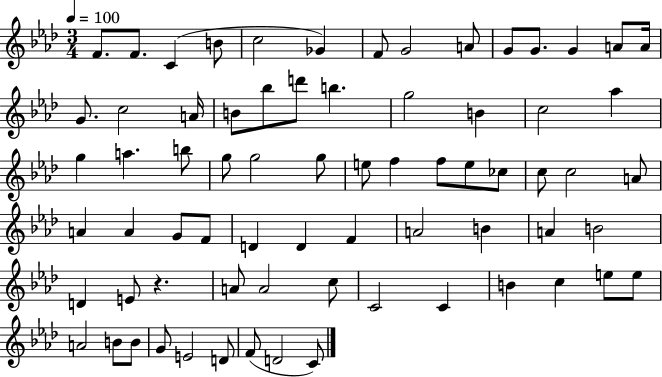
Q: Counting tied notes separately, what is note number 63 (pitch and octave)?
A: B4